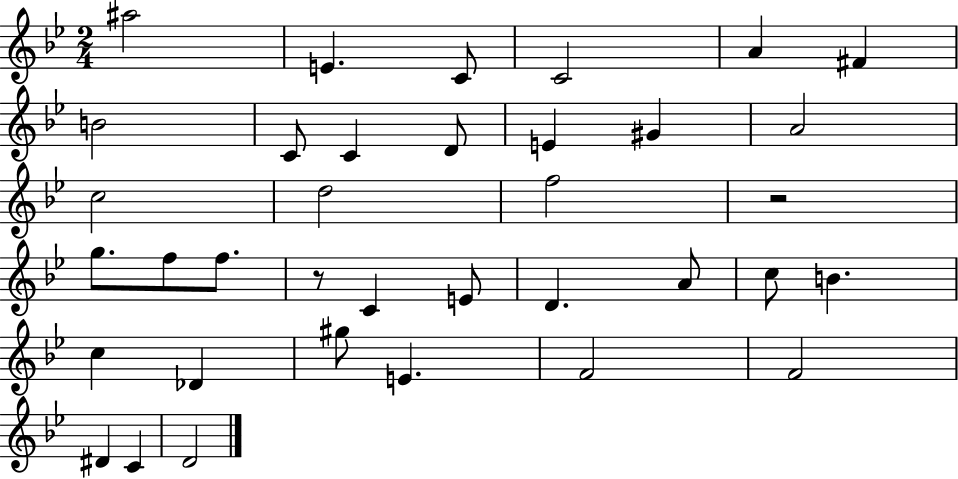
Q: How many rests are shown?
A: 2